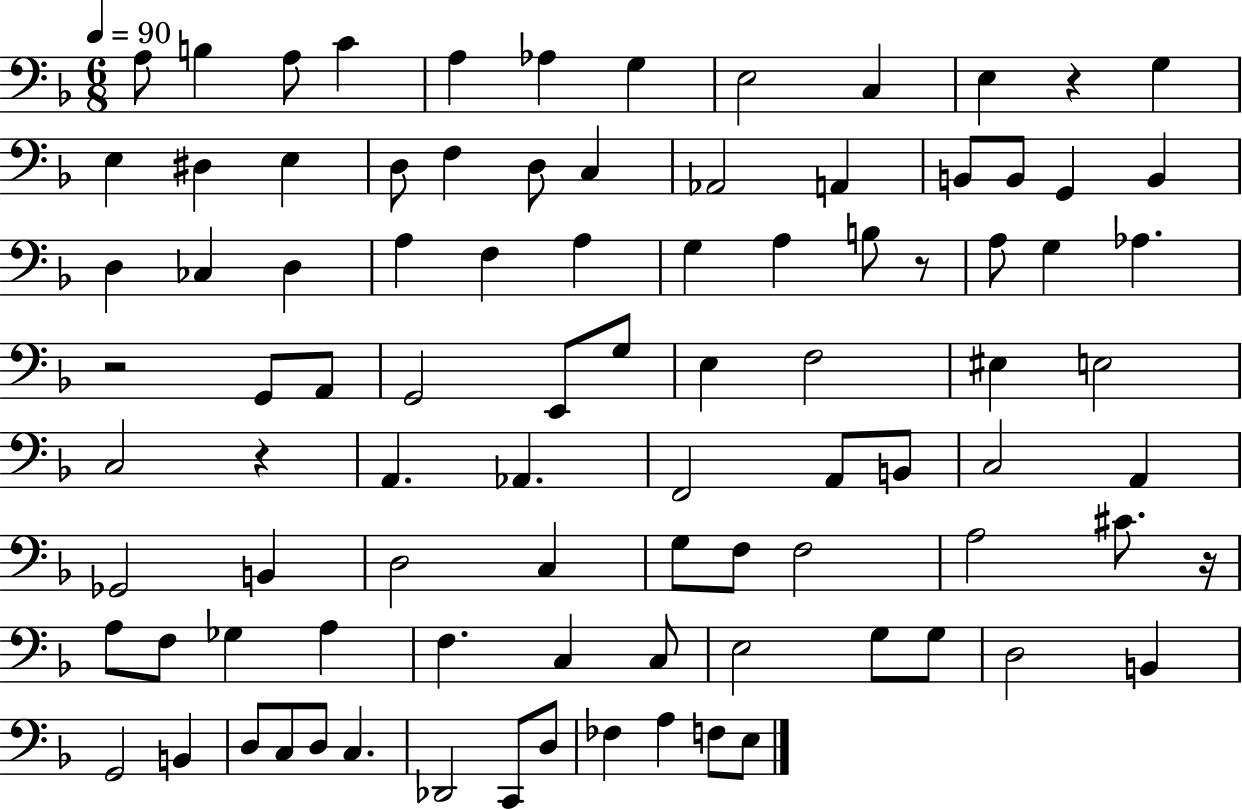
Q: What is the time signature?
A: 6/8